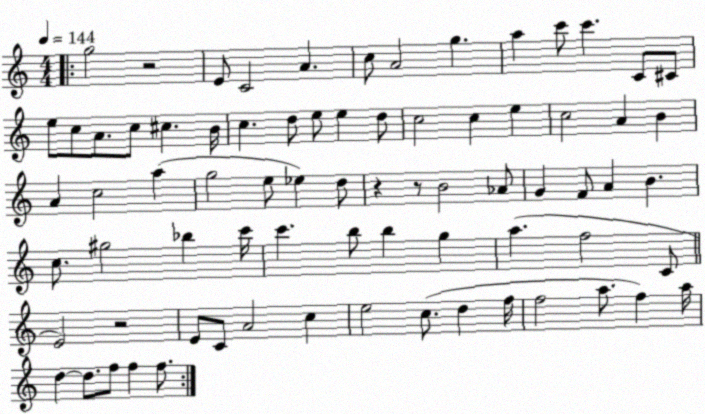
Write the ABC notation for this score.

X:1
T:
M:4/4
L:1/8
Q:1/4=144
K:C
|: g4 z4 | E C4 A3 | c A4 g3 | a2 c' c'3 C ^C |
e c A3/2 c ^c3 B/2 | c3 d e e2 d | c4 c2 e2 | c4 A2 B2 |
A2 c4 (a2 | g4 e _e2) d | z2 z B4 _A | G2 F A2 B3 |
c3/2 ^g4 _b2 c'/2 | c'3 b b2 g2 | (a3 f4 C ||
K:C
E4) z4 | E C A4 c2 | e4 (c3/2 d2 f/2 | f4 a3/2 f2) a/2 |
d2- d3/2 f f2 f3/2 :|